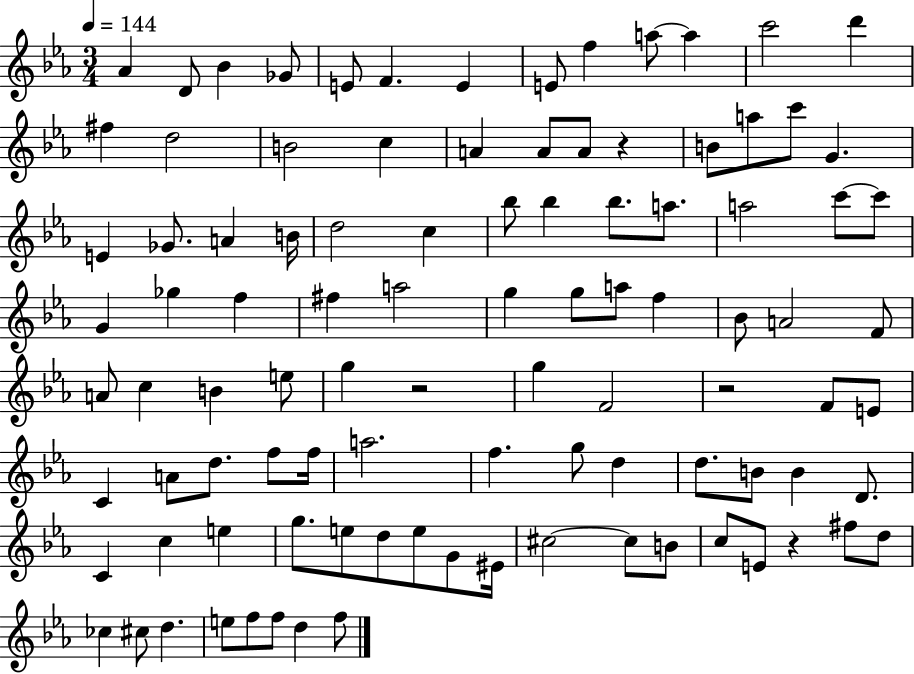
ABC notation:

X:1
T:
M:3/4
L:1/8
Q:1/4=144
K:Eb
A2 D B2 _G | =E F3 =E2 | =E f2 =a- =a2 | c'4 d'2 |
^f2 d4 | =B4 c2 | =A2 =A =A z2 | =B =a c' G3 |
=E2 _G3/2 =A2 =B/2 | d4 c2 | b b2 b3/2 =a3/2 | =a4 c'- c' |
G2 _g2 f2 | ^f2 =a4 | g2 g =a f2 | B =A4 F |
=A c2 =B2 =e | g2 z4 | g2 F4 | z4 F =E |
C2 =A d3/2 f f/2 | =a6 | f3 g d2 | d3/2 =B =B2 D3/2 |
C2 c2 =e2 | g3/2 =e d =e G ^E/2 | ^c4- ^c =B | c =E z2 ^f d |
_c2 ^c d3 | =e f f d2 f |]